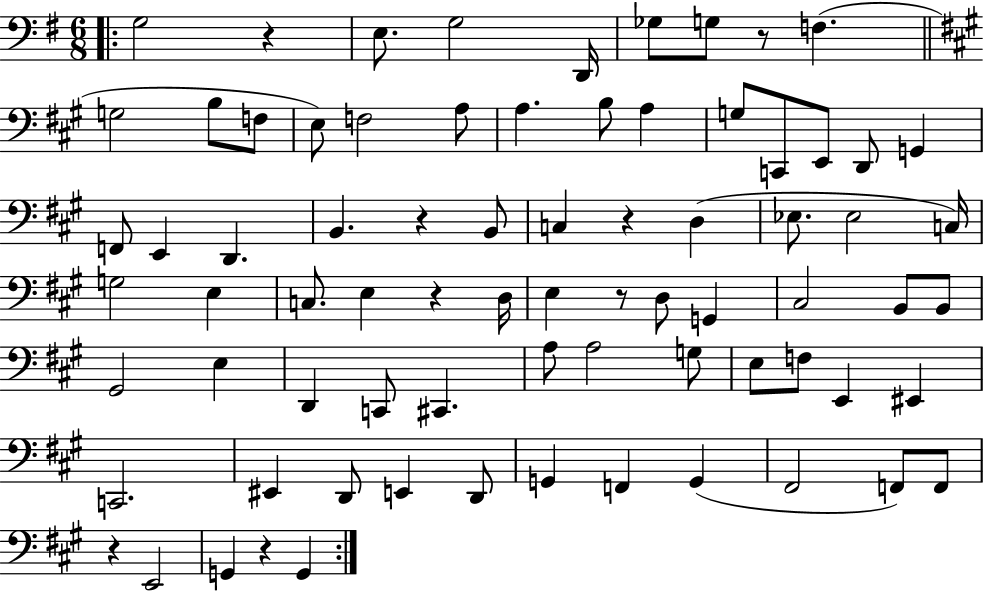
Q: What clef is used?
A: bass